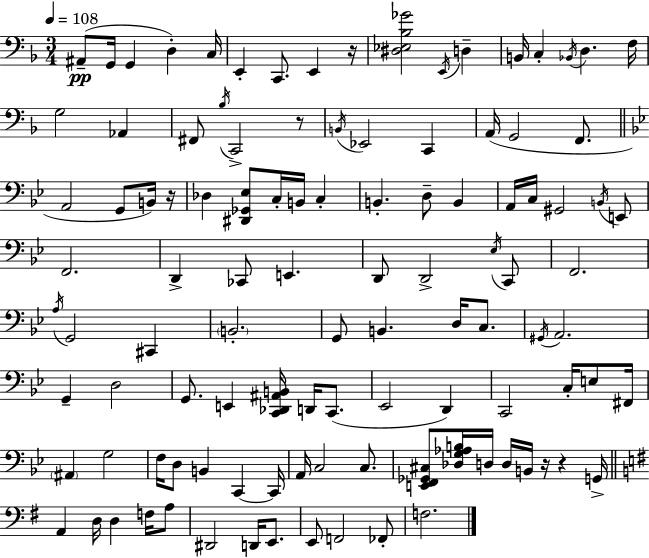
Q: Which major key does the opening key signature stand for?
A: F major